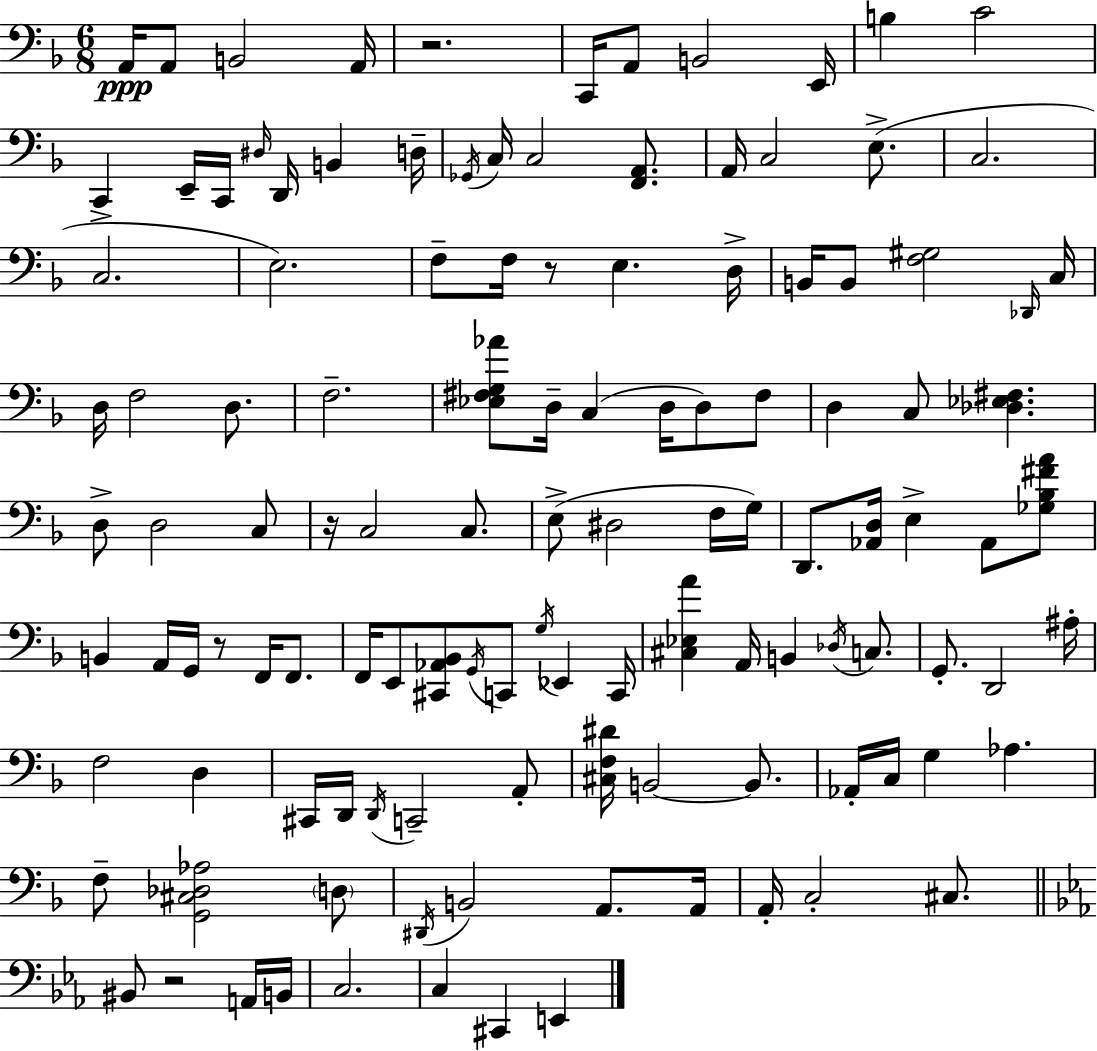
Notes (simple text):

A2/s A2/e B2/h A2/s R/h. C2/s A2/e B2/h E2/s B3/q C4/h C2/q E2/s C2/s {D#3/s} D2/s B2/q D3/s {Gb2/s} C3/s C3/h [F2,A2]/e. A2/s C3/h E3/e. C3/h. C3/h. E3/h. F3/e F3/s R/e E3/q. D3/s B2/s B2/e [F3,G#3]/h {Db2/s} C3/s D3/s F3/h D3/e. F3/h. [Eb3,F#3,G3,Ab4]/e D3/s C3/q D3/s D3/e F#3/e D3/q C3/e [Db3,Eb3,F#3]/q. D3/e D3/h C3/e R/s C3/h C3/e. E3/e D#3/h F3/s G3/s D2/e. [Ab2,D3]/s E3/q Ab2/e [Gb3,Bb3,F#4,A4]/e B2/q A2/s G2/s R/e F2/s F2/e. F2/s E2/e [C#2,Ab2,Bb2]/e {G2/s} C2/e {G3/s} Eb2/q C2/s [C#3,Eb3,A4]/q A2/s B2/q {Db3/s} C3/e. G2/e. D2/h A#3/s F3/h D3/q C#2/s D2/s {D2/s} C2/h A2/e [C#3,F3,D#4]/s B2/h B2/e. Ab2/s C3/s G3/q Ab3/q. F3/e [G2,C#3,Db3,Ab3]/h D3/e {D#2/s} B2/h A2/e. A2/s A2/s C3/h C#3/e. B#2/e R/h A2/s B2/s C3/h. C3/q C#2/q E2/q